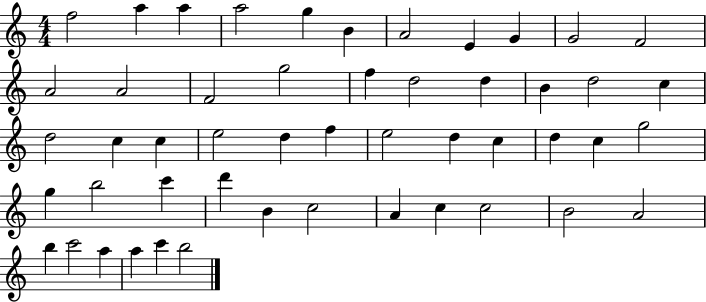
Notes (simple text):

F5/h A5/q A5/q A5/h G5/q B4/q A4/h E4/q G4/q G4/h F4/h A4/h A4/h F4/h G5/h F5/q D5/h D5/q B4/q D5/h C5/q D5/h C5/q C5/q E5/h D5/q F5/q E5/h D5/q C5/q D5/q C5/q G5/h G5/q B5/h C6/q D6/q B4/q C5/h A4/q C5/q C5/h B4/h A4/h B5/q C6/h A5/q A5/q C6/q B5/h